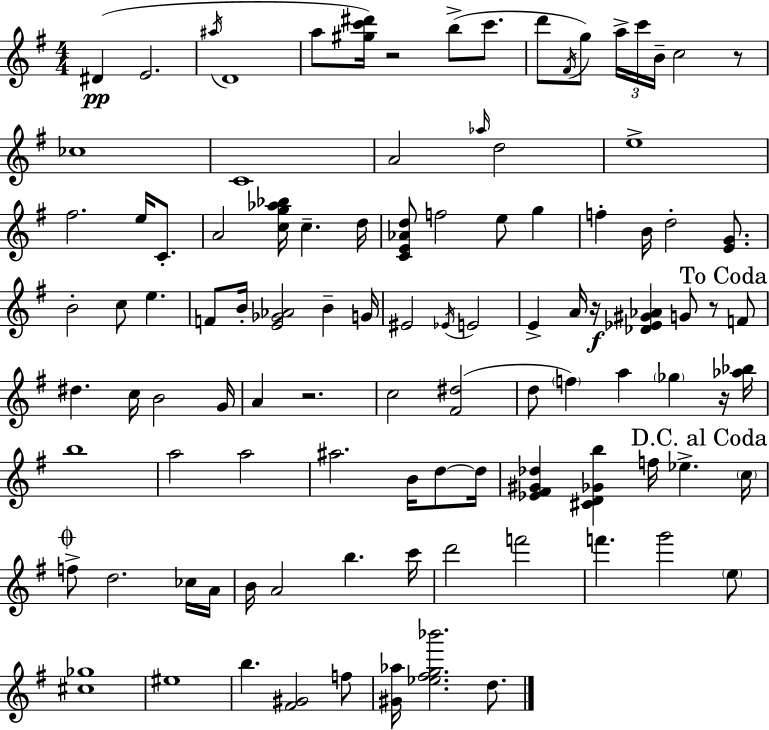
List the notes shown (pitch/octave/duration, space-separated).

D#4/q E4/h. {A#5/s} D4/w A5/e [G#5,C6,D#6]/s R/h B5/e C6/e. D6/e {F#4/s} G5/e 3(A5/s C6/s B4/s) C5/h R/e Cb5/w C4/w A4/h {Ab5/s} D5/h E5/w F#5/h. E5/s C4/e. A4/h [C5,G5,Ab5,Bb5]/s C5/q. D5/s [C4,E4,Ab4,D5]/e F5/h E5/e G5/q F5/q B4/s D5/h [E4,G4]/e. B4/h C5/e E5/q. F4/e B4/s [E4,Gb4,Ab4]/h B4/q G4/s E#4/h {Eb4/s} E4/h E4/q A4/s R/s [Db4,Eb4,G#4,Ab4]/q G4/e R/e F4/e D#5/q. C5/s B4/h G4/s A4/q R/h. C5/h [F#4,D#5]/h D5/e F5/q A5/q Gb5/q R/s [Ab5,Bb5]/s B5/w A5/h A5/h A#5/h. B4/s D5/e D5/s [Eb4,F#4,G#4,Db5]/q [C#4,D4,Gb4,B5]/q F5/s Eb5/q. C5/s F5/e D5/h. Cb5/s A4/s B4/s A4/h B5/q. C6/s D6/h F6/h F6/q. G6/h E5/e [C#5,Gb5]/w E#5/w B5/q. [F#4,G#4]/h F5/e [G#4,Ab5]/s [Eb5,F#5,G5,Bb6]/h. D5/e.